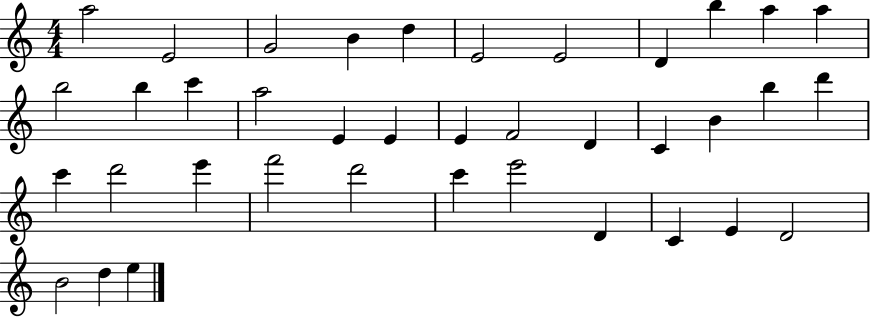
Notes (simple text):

A5/h E4/h G4/h B4/q D5/q E4/h E4/h D4/q B5/q A5/q A5/q B5/h B5/q C6/q A5/h E4/q E4/q E4/q F4/h D4/q C4/q B4/q B5/q D6/q C6/q D6/h E6/q F6/h D6/h C6/q E6/h D4/q C4/q E4/q D4/h B4/h D5/q E5/q